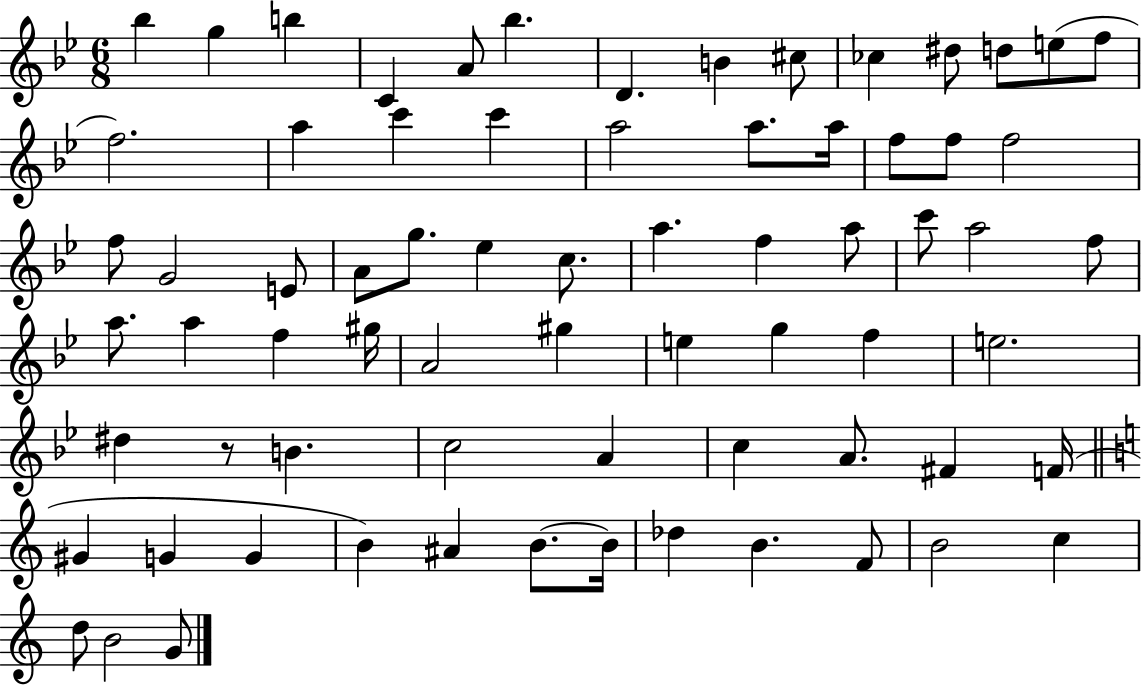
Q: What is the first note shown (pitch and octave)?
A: Bb5